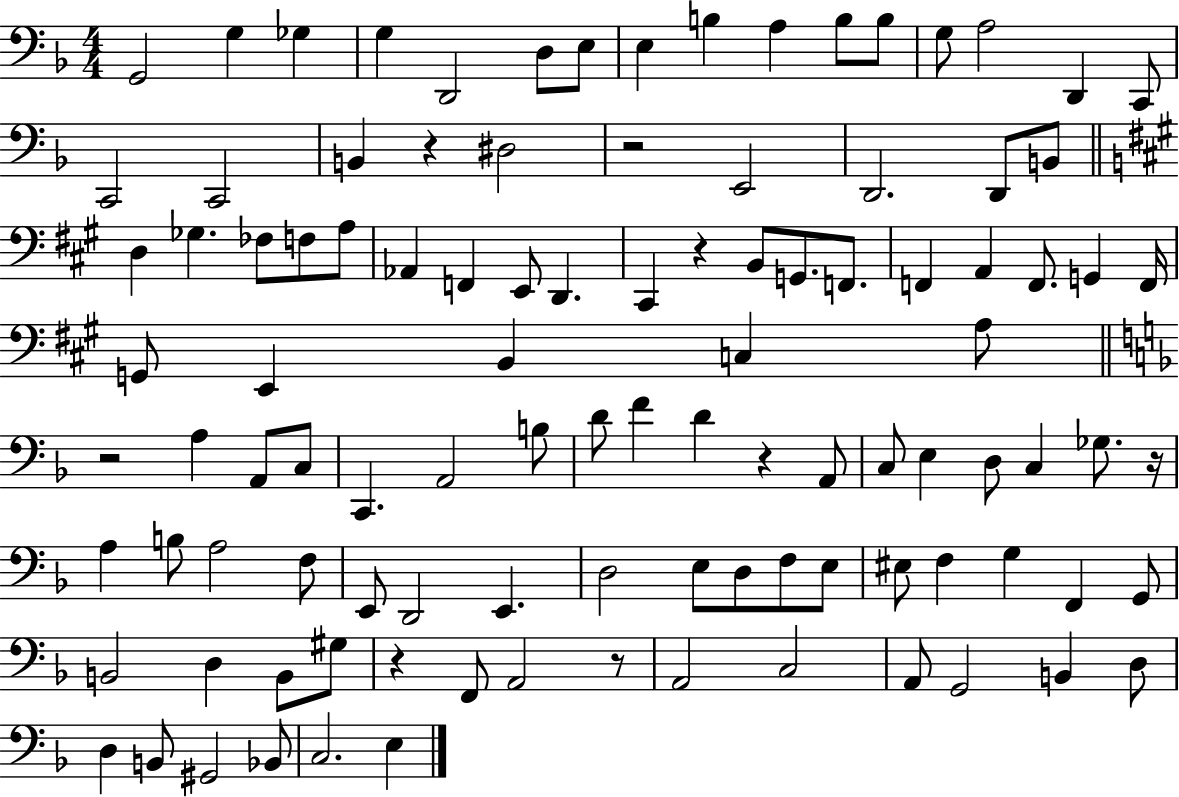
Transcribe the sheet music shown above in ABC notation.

X:1
T:
M:4/4
L:1/8
K:F clef=bass
G,,4 G,2 _G,2 | G,2 D,,4 D, E, | E,2 =B,2 A,2 =B, =B, | G, A,4 D,,2 C,, |
C,,4 C,,4 | =B,,2 z2 ^D,4 | z4 E,,4 | D,,6 D,, =B,, ||
K:A clef=bass
D,2 _G,3 _F, =F, A, | _A,,2 =F,,2 E,, D,,3 | C,,2 z2 B,, =G,,3/2 =F,,3/2 | =F,,2 A,,2 =F,,3/2 =G,,2 =F,,/2 |
=G,, E,,2 B,,2 =C,2 A, ||
K:F clef=bass
z4 A,2 A,, C, | C,,3 A,,4 =B, | D F2 D2 z2 A,, | C, E,2 D, C,2 _G,3/2 z/2 |
A,2 =B, A,4 F, | E,, D,,4 E,,3 | D,4 E, D, F, E, | ^E, F,2 G,2 F,,2 G,, |
=B,,4 D,2 =B,, ^G, | z2 F,, A,,4 z | A,,4 C,4 | A,, G,,4 =B,,2 D, |
D,2 =B,, ^G,,4 _B,, | C,6 E,2 |]